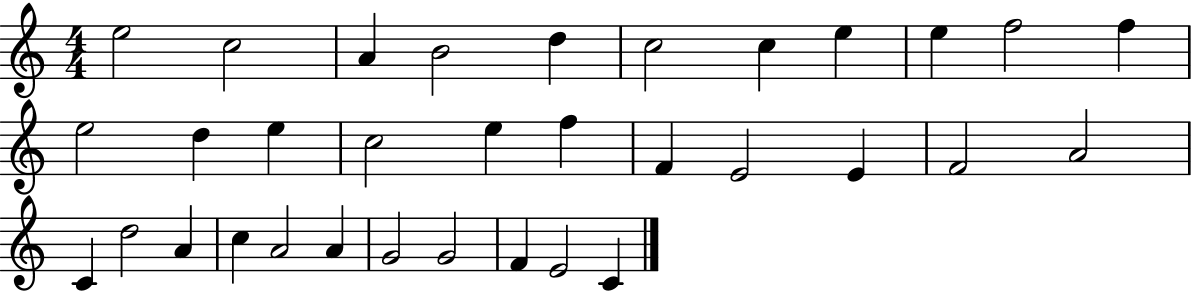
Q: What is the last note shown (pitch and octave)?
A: C4